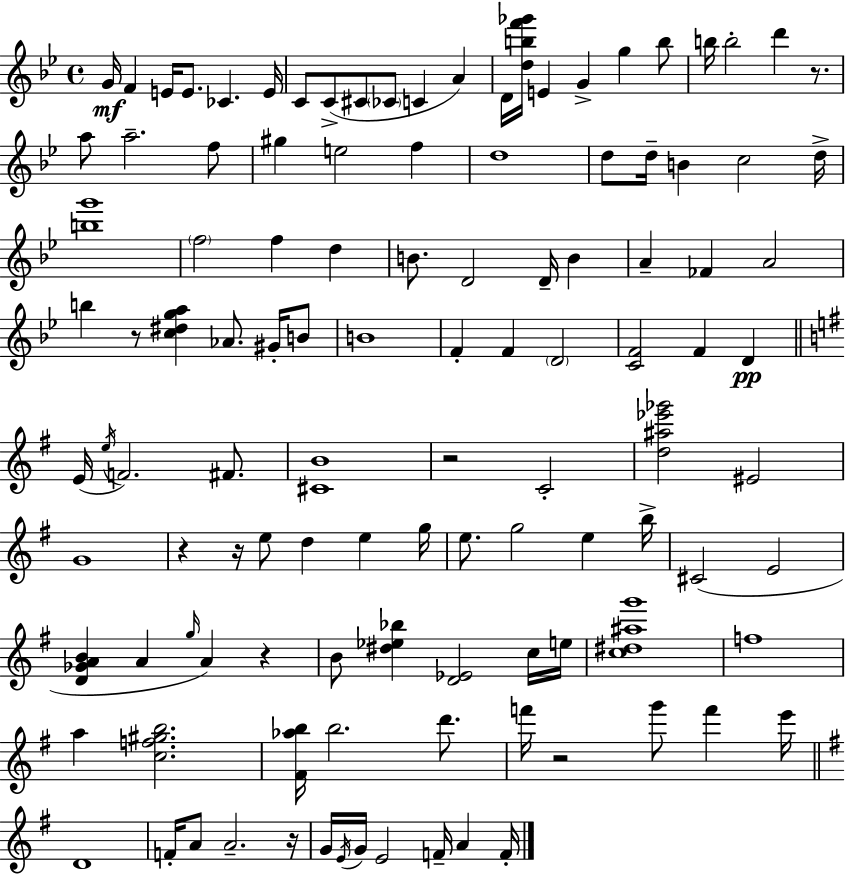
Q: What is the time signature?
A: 4/4